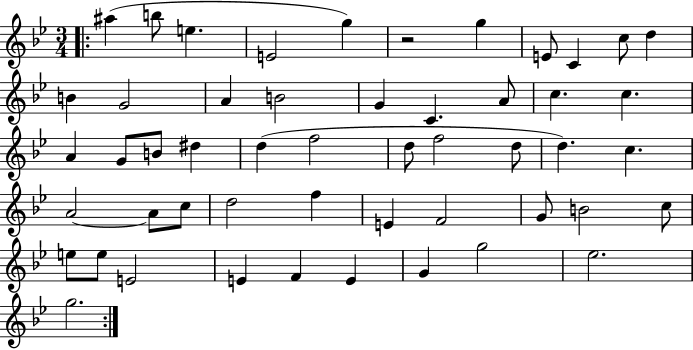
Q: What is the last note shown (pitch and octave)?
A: G5